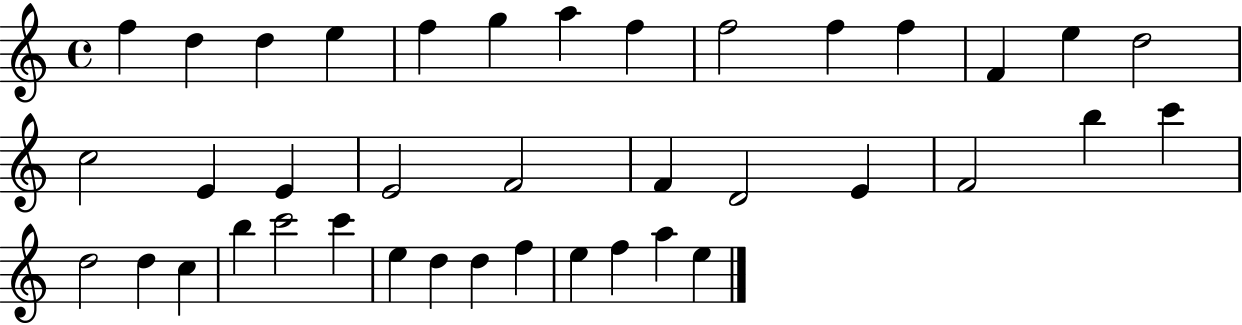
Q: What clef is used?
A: treble